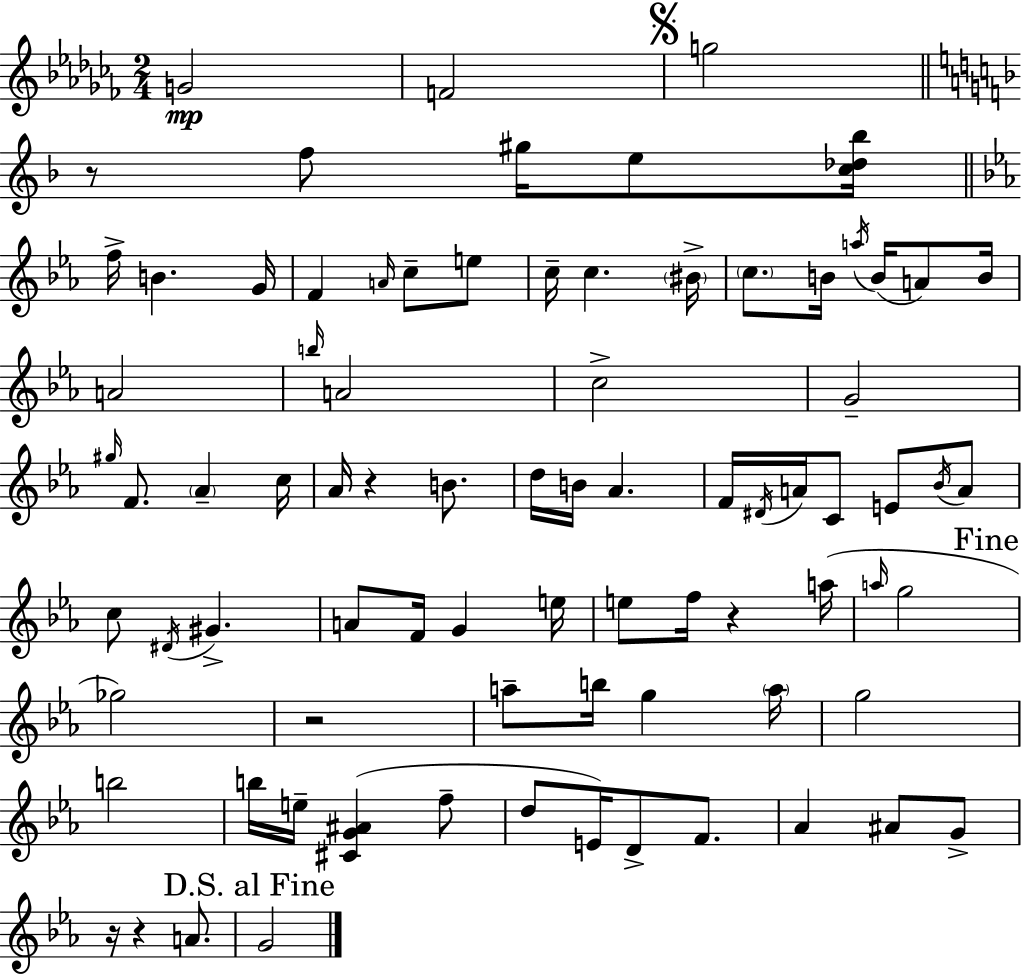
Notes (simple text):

G4/h F4/h G5/h R/e F5/e G#5/s E5/e [C5,Db5,Bb5]/s F5/s B4/q. G4/s F4/q {A4/s} C5/e E5/e C5/s C5/q. B#4/s C5/e. B4/s {A5/s} B4/s A4/e B4/s A4/h {B5/s} A4/h C5/h G4/h {G#5/s} F4/e. Ab4/q C5/s Ab4/s R/q B4/e. D5/s B4/s Ab4/q. F4/s {D#4/s} A4/s C4/e E4/e {Bb4/s} A4/e C5/e {D#4/s} G#4/q. A4/e F4/s G4/q E5/s E5/e F5/s R/q A5/s {A5/s} G5/h Gb5/h R/h A5/e B5/s G5/q A5/s G5/h B5/h B5/s E5/s [C#4,G4,A#4]/q F5/e D5/e E4/s D4/e F4/e. Ab4/q A#4/e G4/e R/s R/q A4/e. G4/h